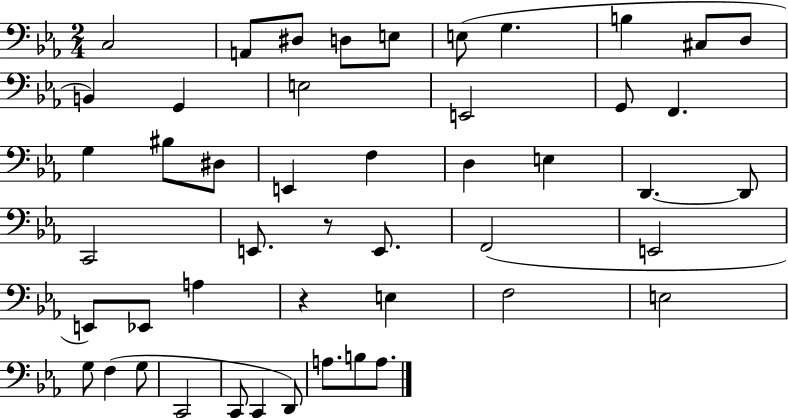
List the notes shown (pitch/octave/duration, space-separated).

C3/h A2/e D#3/e D3/e E3/e E3/e G3/q. B3/q C#3/e D3/e B2/q G2/q E3/h E2/h G2/e F2/q. G3/q B#3/e D#3/e E2/q F3/q D3/q E3/q D2/q. D2/e C2/h E2/e. R/e E2/e. F2/h E2/h E2/e Eb2/e A3/q R/q E3/q F3/h E3/h G3/e F3/q G3/e C2/h C2/e C2/q D2/e A3/e. B3/e A3/e.